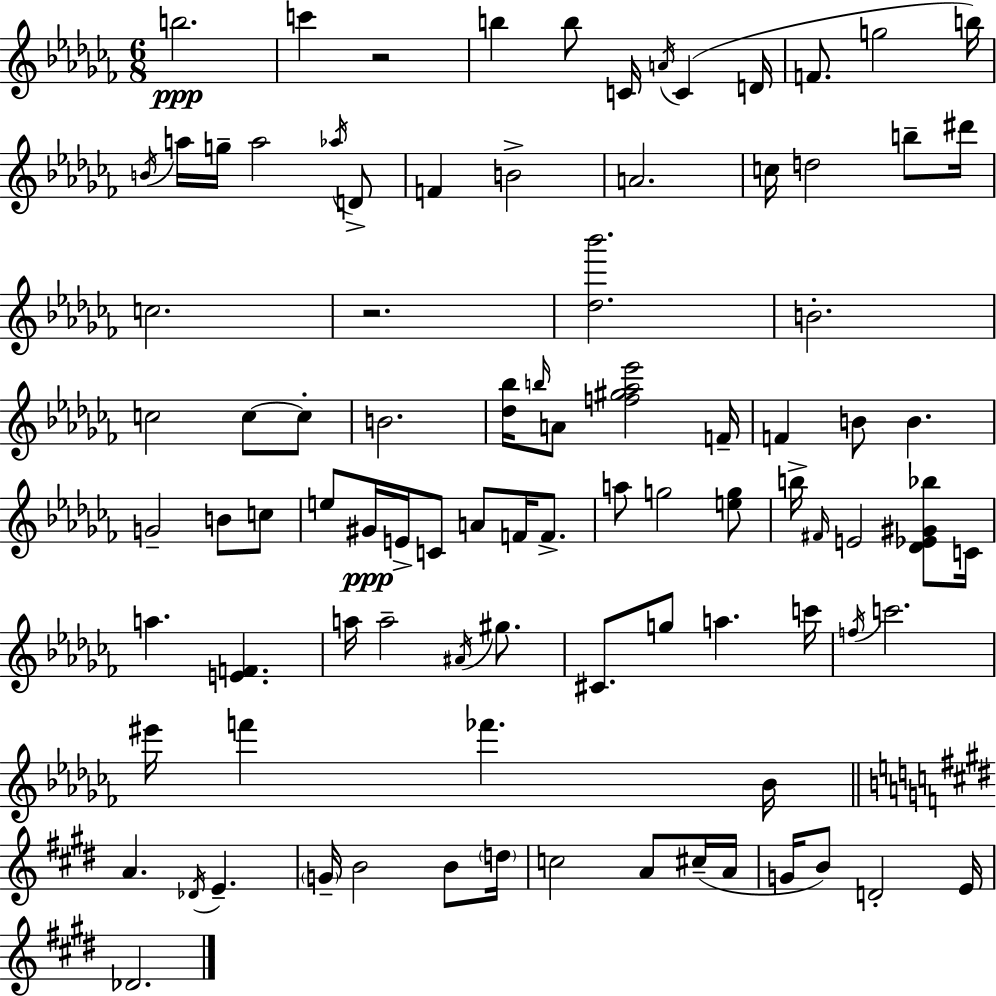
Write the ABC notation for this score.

X:1
T:
M:6/8
L:1/8
K:Abm
!ppp!=b6 | =c'2 z4 | =b2 =b =C/2 {/=A/2} (=C2 =D/2 | =F3/2 =g4 =b/2) |
{/=B/2} =a/2 !tenuto!=g/2 =a4 {/_a/2} !accent!=D | =F2 !accent!=B4 | =A6 | =c/2 =d4 !tenuto!=b ^d'/2 |
=c6 | z6 | [db']6 | .=B6 |
=c4 =c- .=c | =B6 | [db]/2 {=b/2} =A [=f^g_ae']4 !tenuto!=F/2 | =F2 =B =B3 |
!tenuto!=G4 =B =c | =e !ppp!^G/2 !accent!=E/2 =C =A =F/2 !accent!=F3/2 | =a =g4 [=e=g] | !accent!=b/2 {^F/2} =E4 [D_E^G_b] =C/2 |
=a3 [=E=F]3 | =a/2 !tenuto!=a4 {/^A/2} ^g3/2 | ^C3/2 =g =a3 =c'/2 | {/=f/2} =c'6 |
^e'/2 =f'2 _f'3 B/2 ||
K:E
A3 {/_D/2} !tenuto!E3 | !tenuto!=G/2 B4 B =d/2 | =c4 A (!tenuto!^c/2 A/2 | =G/2 B) .=D4 E/2 |
_D6 |]